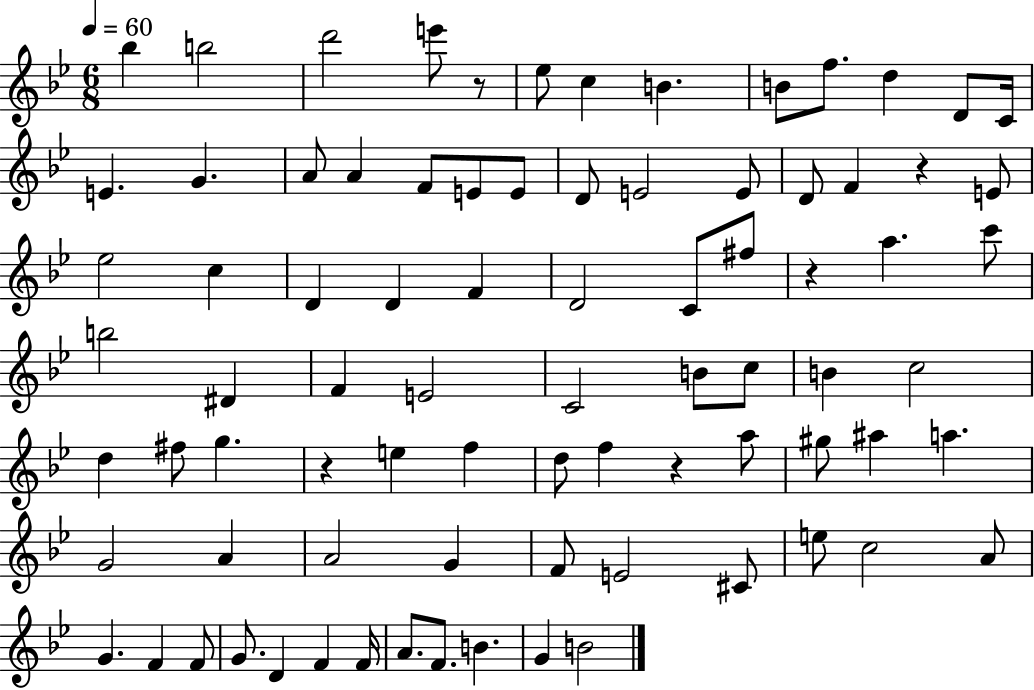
Bb5/q B5/h D6/h E6/e R/e Eb5/e C5/q B4/q. B4/e F5/e. D5/q D4/e C4/s E4/q. G4/q. A4/e A4/q F4/e E4/e E4/e D4/e E4/h E4/e D4/e F4/q R/q E4/e Eb5/h C5/q D4/q D4/q F4/q D4/h C4/e F#5/e R/q A5/q. C6/e B5/h D#4/q F4/q E4/h C4/h B4/e C5/e B4/q C5/h D5/q F#5/e G5/q. R/q E5/q F5/q D5/e F5/q R/q A5/e G#5/e A#5/q A5/q. G4/h A4/q A4/h G4/q F4/e E4/h C#4/e E5/e C5/h A4/e G4/q. F4/q F4/e G4/e. D4/q F4/q F4/s A4/e. F4/e. B4/q. G4/q B4/h